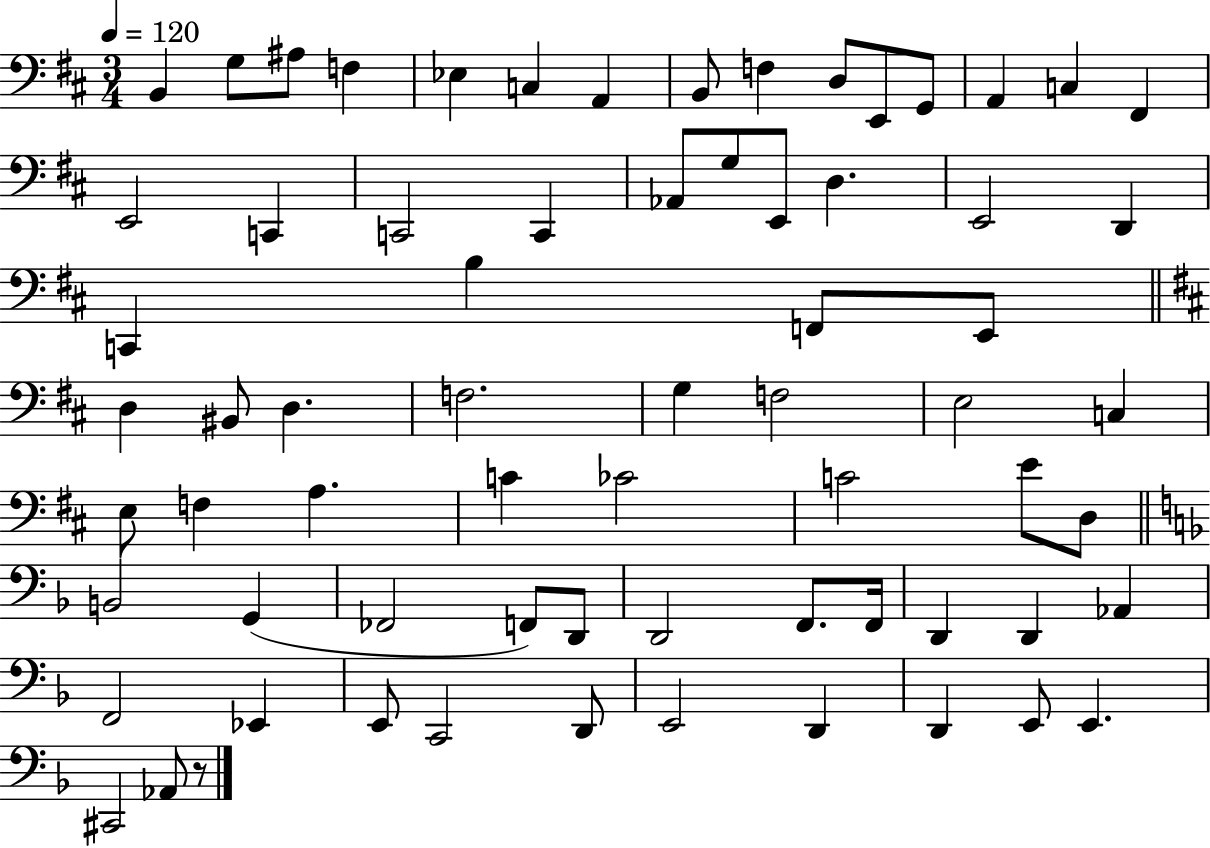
{
  \clef bass
  \numericTimeSignature
  \time 3/4
  \key d \major
  \tempo 4 = 120
  b,4 g8 ais8 f4 | ees4 c4 a,4 | b,8 f4 d8 e,8 g,8 | a,4 c4 fis,4 | \break e,2 c,4 | c,2 c,4 | aes,8 g8 e,8 d4. | e,2 d,4 | \break c,4 b4 f,8 e,8 | \bar "||" \break \key b \minor d4 bis,8 d4. | f2. | g4 f2 | e2 c4 | \break e8 f4 a4. | c'4 ces'2 | c'2 e'8 d8 | \bar "||" \break \key f \major b,2 g,4( | fes,2 f,8) d,8 | d,2 f,8. f,16 | d,4 d,4 aes,4 | \break f,2 ees,4 | e,8 c,2 d,8 | e,2 d,4 | d,4 e,8 e,4. | \break cis,2 aes,8 r8 | \bar "|."
}